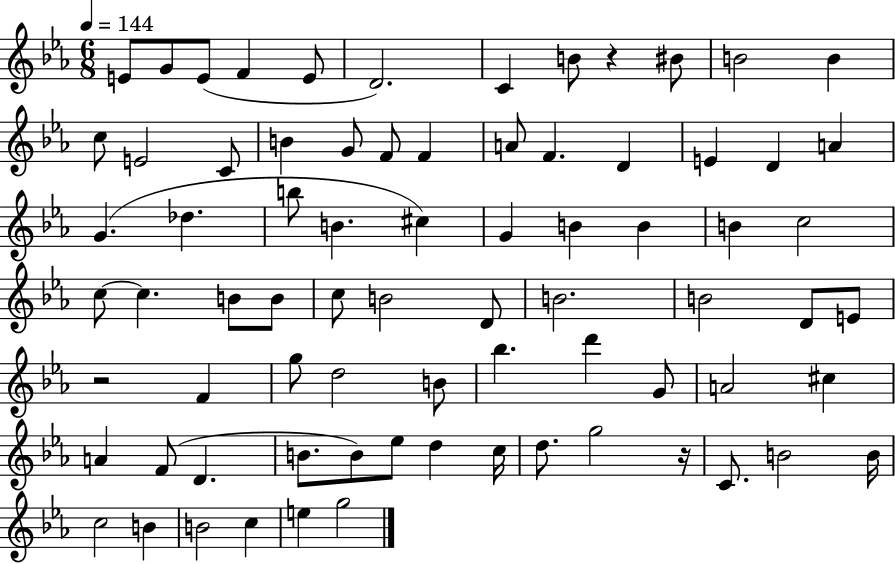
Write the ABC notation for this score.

X:1
T:
M:6/8
L:1/8
Q:1/4=144
K:Eb
=E G (=E F2 =E | D6) | C2 =B z2 ^B | =B4 =B2 |
c =E4 C | =B2 G F F2 | =A F3 D2 | =E2 D2 =A2 |
(G3 _d3 | =b =B3 ^c2) | G2 =B2 =B2 | =B2 c4 |
c- c3 =B =B | c =B4 D | =B6 | =B4 D =E |
z4 F2 | g d4 =B | b3 d'2 G | =A4 ^c2 |
=A2 (F D3 | =B3/2 =B) e d2 c/2 | d3/2 g4 z/2 | C3/2 =B4 =B/2 |
c4 =B2 | =B4 c2 | =e2 g4 |]